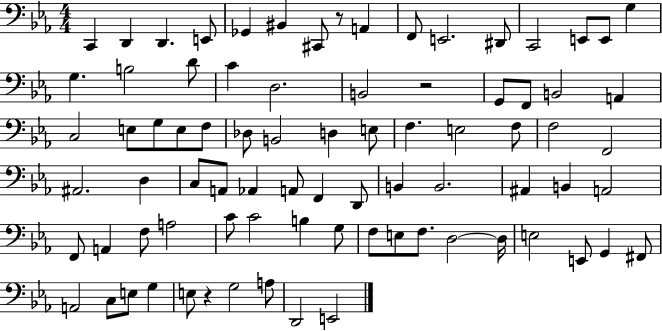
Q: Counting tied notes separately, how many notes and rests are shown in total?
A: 81